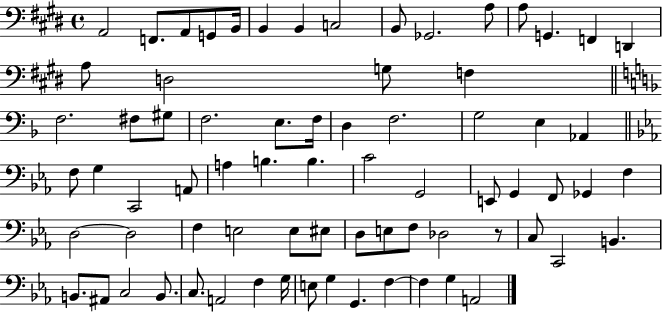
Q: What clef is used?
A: bass